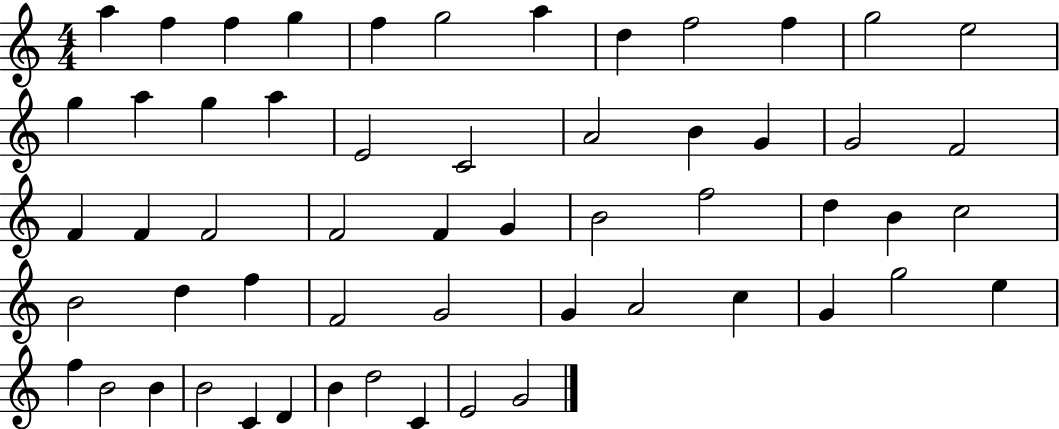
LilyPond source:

{
  \clef treble
  \numericTimeSignature
  \time 4/4
  \key c \major
  a''4 f''4 f''4 g''4 | f''4 g''2 a''4 | d''4 f''2 f''4 | g''2 e''2 | \break g''4 a''4 g''4 a''4 | e'2 c'2 | a'2 b'4 g'4 | g'2 f'2 | \break f'4 f'4 f'2 | f'2 f'4 g'4 | b'2 f''2 | d''4 b'4 c''2 | \break b'2 d''4 f''4 | f'2 g'2 | g'4 a'2 c''4 | g'4 g''2 e''4 | \break f''4 b'2 b'4 | b'2 c'4 d'4 | b'4 d''2 c'4 | e'2 g'2 | \break \bar "|."
}